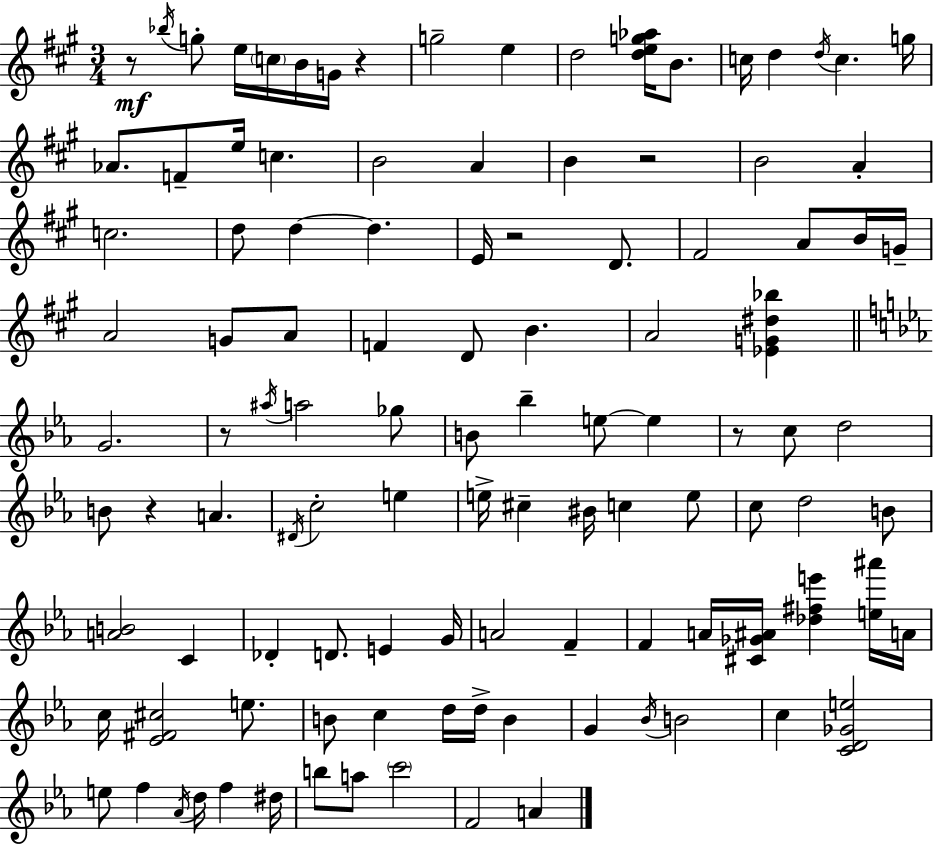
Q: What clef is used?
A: treble